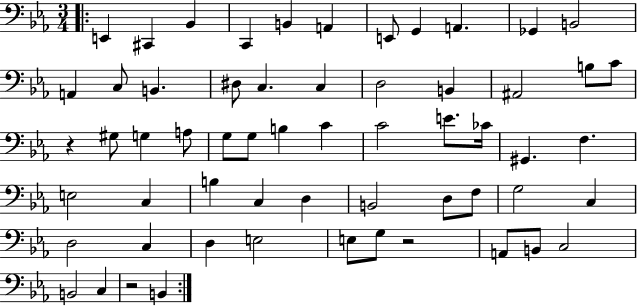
E2/q C#2/q Bb2/q C2/q B2/q A2/q E2/e G2/q A2/q. Gb2/q B2/h A2/q C3/e B2/q. D#3/e C3/q. C3/q D3/h B2/q A#2/h B3/e C4/e R/q G#3/e G3/q A3/e G3/e G3/e B3/q C4/q C4/h E4/e. Cb4/s G#2/q. F3/q. E3/h C3/q B3/q C3/q D3/q B2/h D3/e F3/e G3/h C3/q D3/h C3/q D3/q E3/h E3/e G3/e R/h A2/e B2/e C3/h B2/h C3/q R/h B2/q